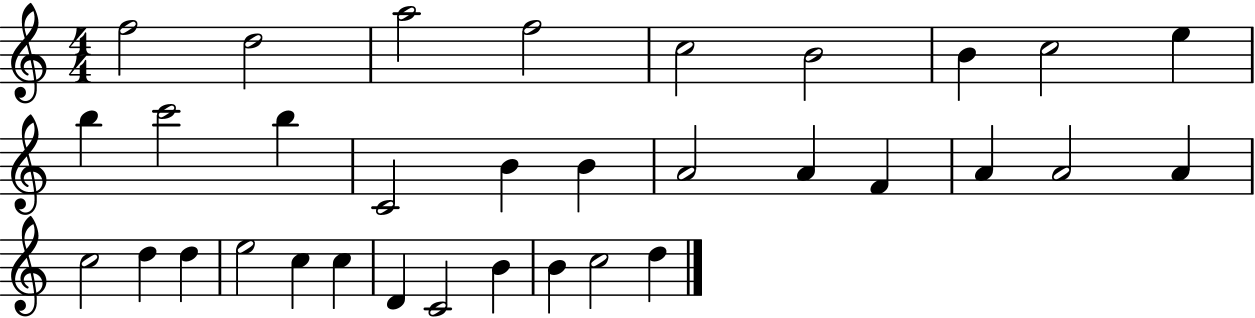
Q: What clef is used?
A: treble